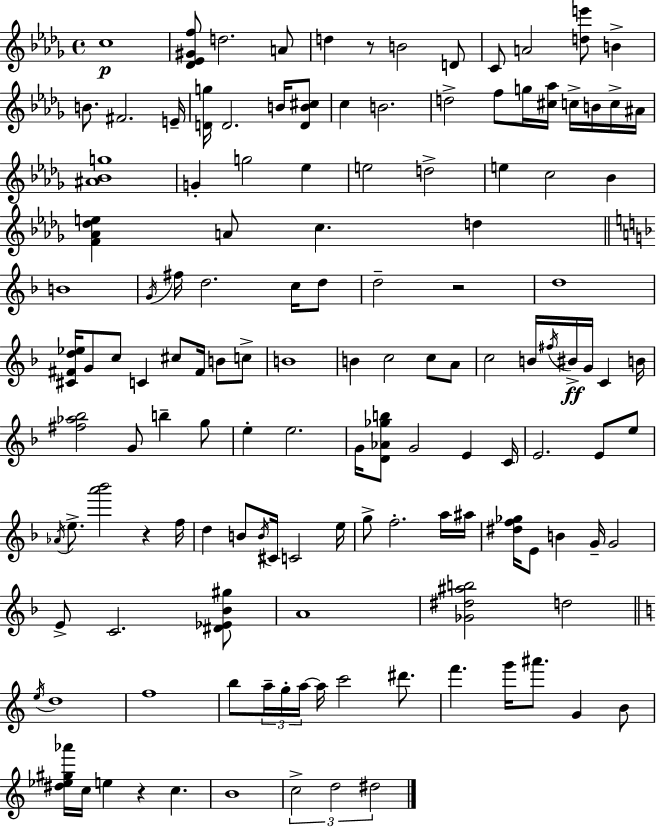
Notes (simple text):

C5/w [Db4,Eb4,G#4,F5]/e D5/h. A4/e D5/q R/e B4/h D4/e C4/e A4/h [D5,E6]/e B4/q B4/e. F#4/h. E4/s [D4,G5]/s D4/h. B4/s [D4,B4,C#5]/e C5/q B4/h. D5/h F5/e G5/s [C#5,Ab5]/s C5/s B4/s C5/s A#4/s [A#4,Bb4,G5]/w G4/q G5/h Eb5/q E5/h D5/h E5/q C5/h Bb4/q [F4,Ab4,Db5,E5]/q A4/e C5/q. D5/q B4/w {G4/s} F#5/s D5/h. C5/s D5/e D5/h R/h D5/w [C#4,F#4,D5,Eb5]/s G4/e C5/e C4/q C#5/e F#4/s B4/e C5/e B4/w B4/q C5/h C5/e A4/e C5/h B4/s {F#5/s} B#4/s G4/s C4/q B4/s [F#5,Ab5,Bb5]/h G4/e B5/q G5/e E5/q E5/h. G4/s [D4,Ab4,Gb5,B5]/e G4/h E4/q C4/s E4/h. E4/e E5/e {Ab4/s} E5/e. [A6,Bb6]/h R/q F5/s D5/q B4/e {B4/s} C#4/s C4/h E5/s G5/e F5/h. A5/s A#5/s [D#5,F5,Gb5]/s E4/e B4/q G4/s G4/h E4/e C4/h. [D#4,Eb4,Bb4,G#5]/e A4/w [Gb4,D#5,A#5,B5]/h D5/h {E5/s} D5/w F5/w B5/e 3(A5/s G5/s A5/s) A5/s C6/h D#6/e. F6/q. G6/s A#6/e. G4/q B4/e [D#5,Eb5,G#5,Ab6]/s C5/s E5/q R/q C5/q. B4/w 3(C5/h D5/h D#5/h)